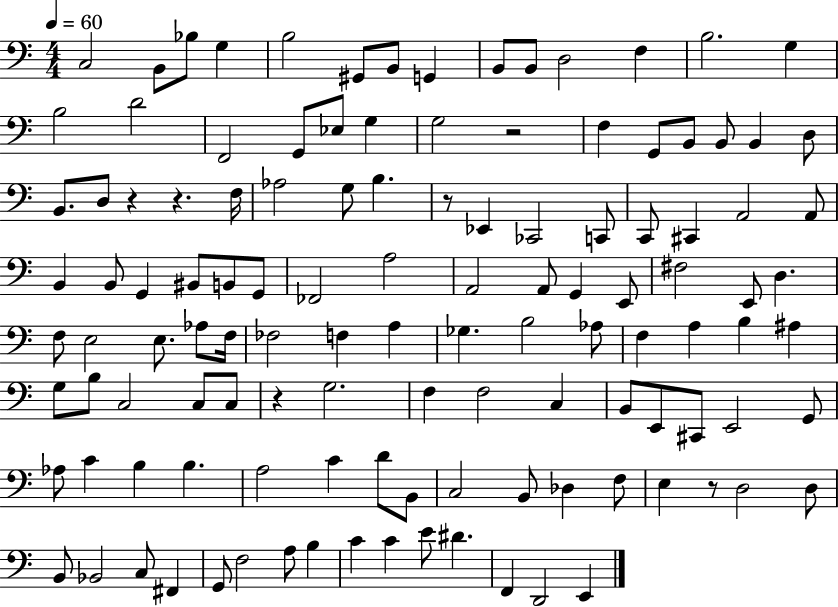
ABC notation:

X:1
T:
M:4/4
L:1/8
Q:1/4=60
K:C clef=bass
C,4 B,, _B, G,2 | B,4 ^G,, B,, =G,,2 | B,, B,, D,4 F,2 | B,6 G,2 |
B,4 D4 | F,,4 G,, _E, G,2 | G,4 z4 | F,2 G,, B,, B,, B,,2 D, |
B,,3/2 D, z2 z3 F,/2 | _A,4 G, B,3 | z _E,,2 _C,,4 =C,, | C,, ^C,,2 A,,4 A,, |
B,,2 B,, G,,2 ^B,, =B,, G,, | _F,,4 A,4 | A,,4 A,, G,,2 E,, | ^F,4 E,, D,3 |
F, E,4 E,3/2 _A, F,/2 | _F,4 =F,2 A,2 | _G,3 B,4 _A, | F,2 A,2 B,2 ^A,2 |
G, B, C,4 C, C, | z2 G,6 | F,2 F,4 C,2 | B,, E,, ^C,, E,,4 G,, |
_A, C2 B,2 B,3 | A,4 C2 D B,, | C,4 B,, _D,2 F, | E,2 z D,4 D, |
B,, _B,,4 C, ^F,,2 | G,, F,4 A, B,2 | C2 C2 E ^D3 | F,,2 D,,4 E,,2 |]